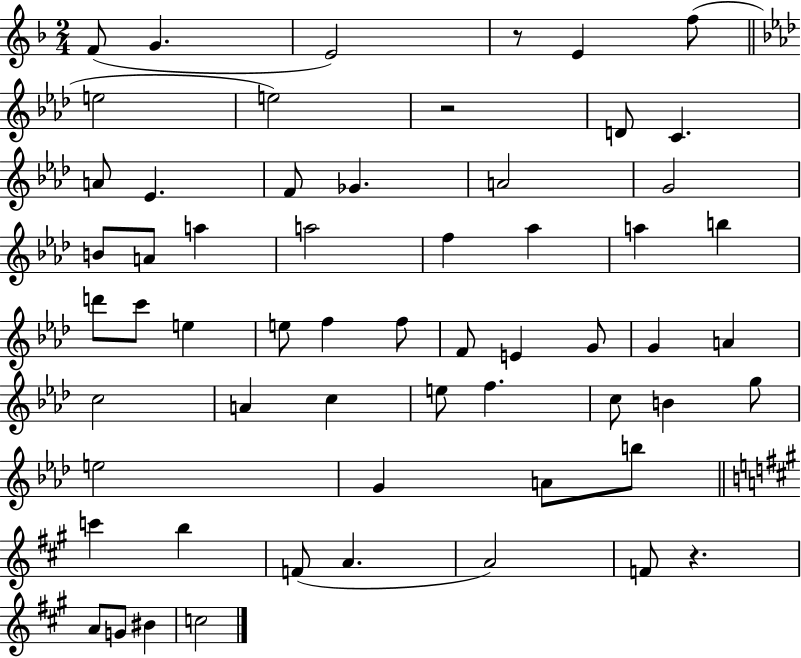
X:1
T:
M:2/4
L:1/8
K:F
(F G3 | E4) | z E2 (f ||
K:Fm
=e4 | =e4) | z4 | =D C3 |
=A E3 | F _G3 | =A4 | G4 |
=B =A =a2 | =a4 | f2 a2 | =a2 =b2 |
=d' c' =e2 | =e f2 f | F =E2 G | G2 =A2 |
c4 | =A2 c2 | =e f3 | c =B2 g |
=e4 | G2 =A =b ||
K:A
=c'2 b2 | (=F A3 | A4) | =F z3 |
A =G ^B2 | =c4 |]